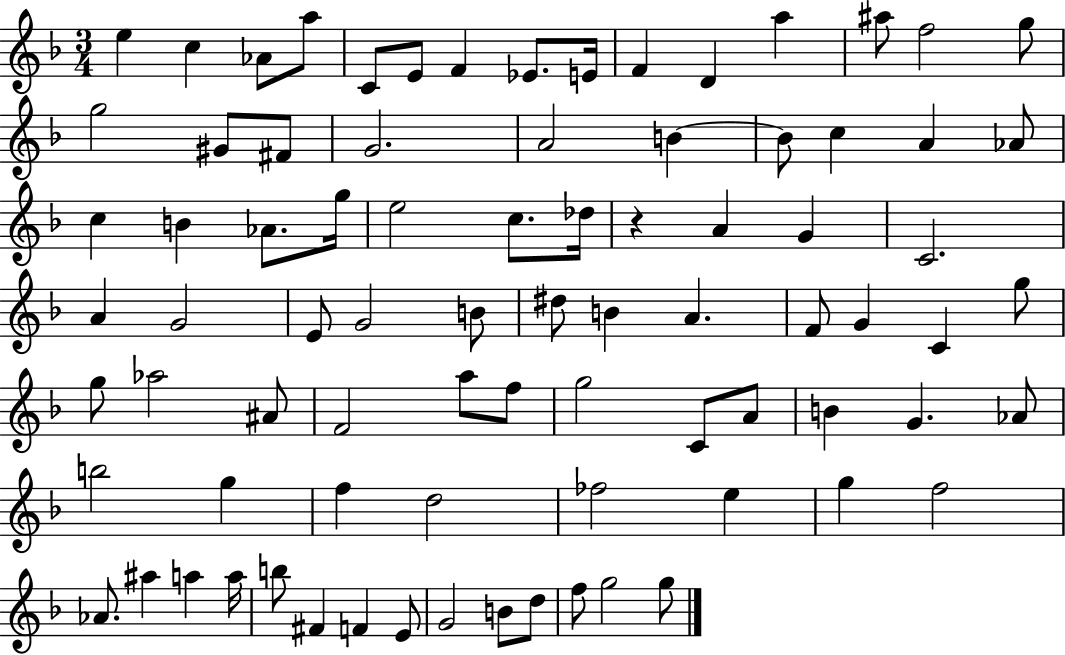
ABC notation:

X:1
T:
M:3/4
L:1/8
K:F
e2 c2 _A =a | C E F2 _E3/2 =E/2 | F2 D2 a2 | ^a f4 g |
g4 ^G ^F | G6 | A4 =B2- | =B c2 A2 _A |
c2 =B2 _A3/2 g/2 | e4 c3/2 _d/2 | z2 A2 G2 | C6 |
A2 G4 | E G4 =B | ^d =B2 A3 | F G2 C2 g |
g _a4 ^A | F4 a f | g4 C A | =B2 G3 _A |
=b4 g2 | f2 d4 | _f4 e2 | g2 f4 |
_A3/2 ^a2 =a2 =a/2 | =b ^F2 =F2 E | G4 =B d | f g4 g |]